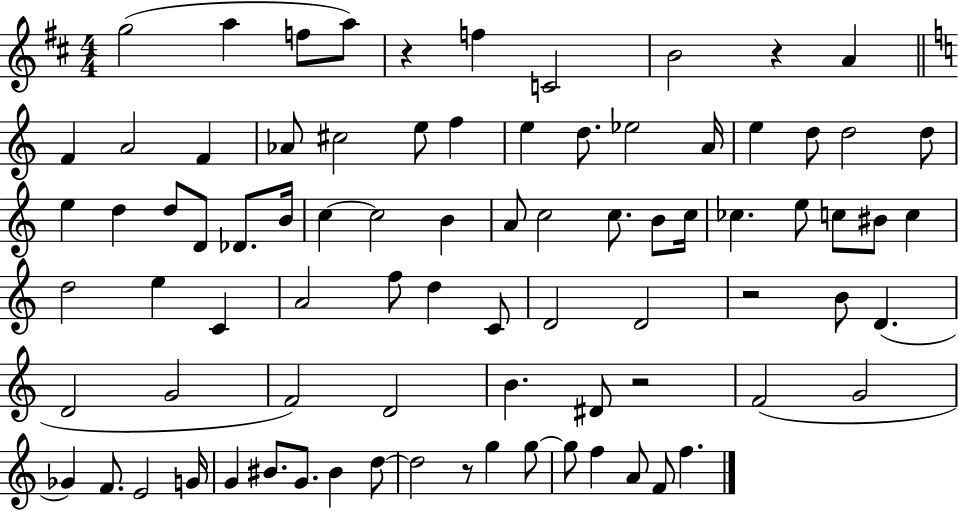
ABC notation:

X:1
T:
M:4/4
L:1/8
K:D
(g4 a2 =f a) | z2 =f2 =C4 | B4 z2 A2 ||
K:C
F2 A4 F2 | _A ^c4 e f2 | e2 d3/2 _e4 A/2 | e2 d d4 d |
e2 d2 d D _D3/2 B/2 | c2- c4 B2 | A c4 c3/2 B c/2 | _c3 e =c ^B =c2 |
d4 e2 C2 | A4 f d2 C | D4 D4 | z4 B (D3 |
D4 G4 | F4) D4 | B3 ^D z4 | (F4 G4 |
_G2) F3/2 E4 =G/2 | G2 ^B3/2 G3/2 ^B2 d- | d4 z g2 g- | g f2 A F f3 |]